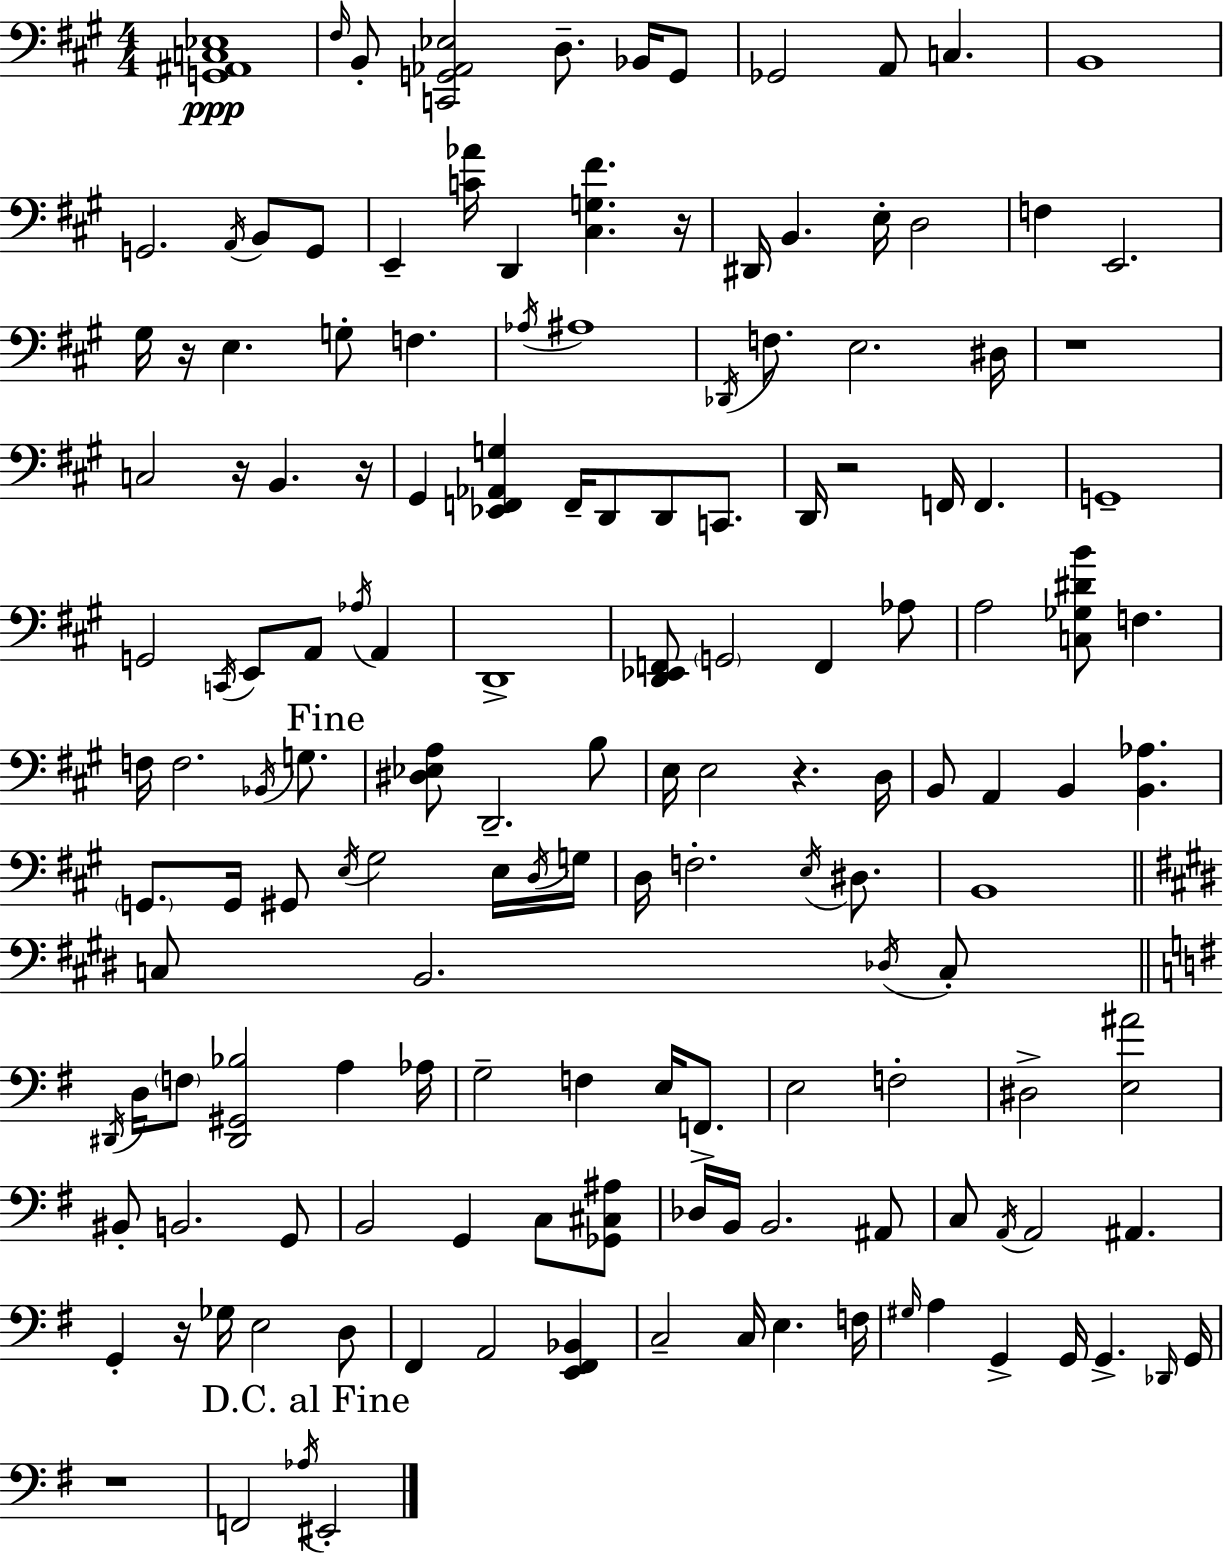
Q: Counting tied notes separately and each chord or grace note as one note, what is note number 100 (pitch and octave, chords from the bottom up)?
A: F3